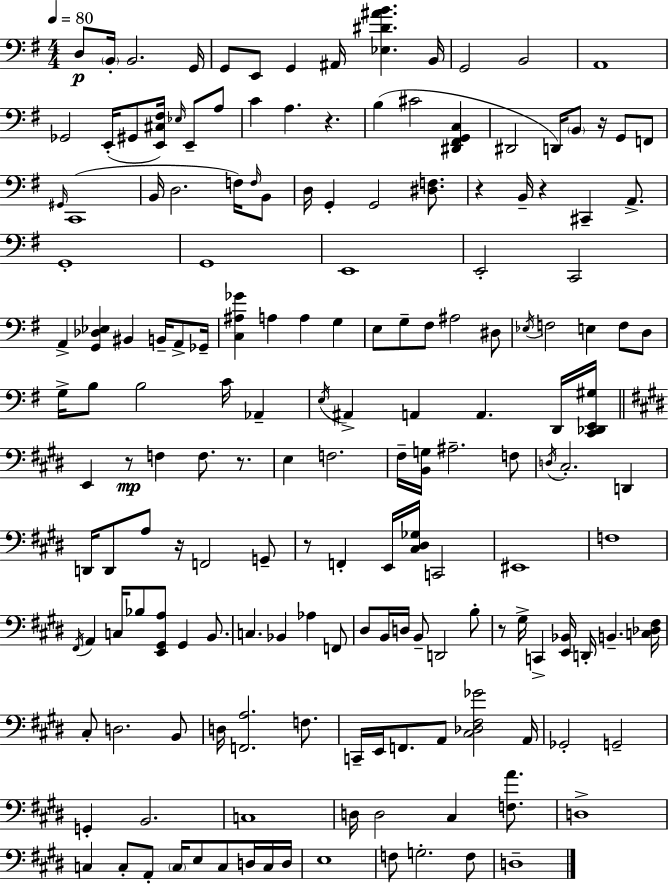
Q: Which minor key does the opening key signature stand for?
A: E minor